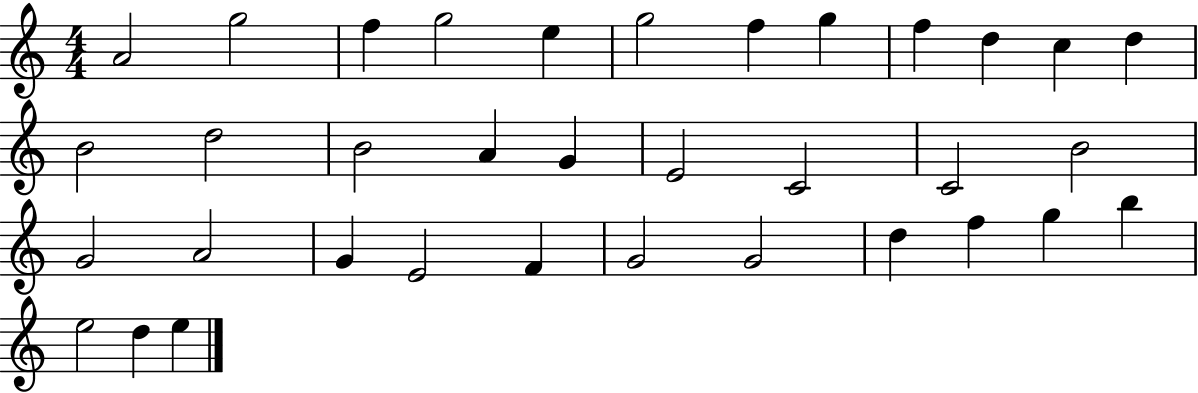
{
  \clef treble
  \numericTimeSignature
  \time 4/4
  \key c \major
  a'2 g''2 | f''4 g''2 e''4 | g''2 f''4 g''4 | f''4 d''4 c''4 d''4 | \break b'2 d''2 | b'2 a'4 g'4 | e'2 c'2 | c'2 b'2 | \break g'2 a'2 | g'4 e'2 f'4 | g'2 g'2 | d''4 f''4 g''4 b''4 | \break e''2 d''4 e''4 | \bar "|."
}